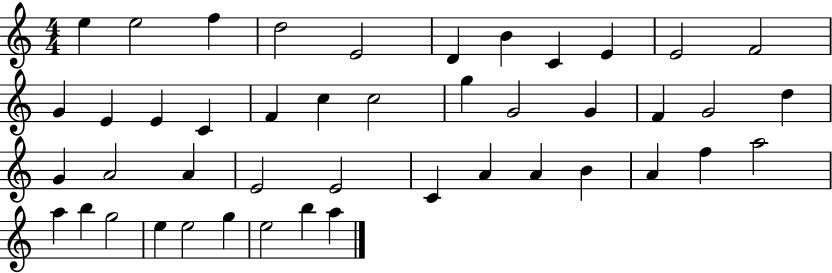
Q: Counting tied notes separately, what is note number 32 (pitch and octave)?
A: A4